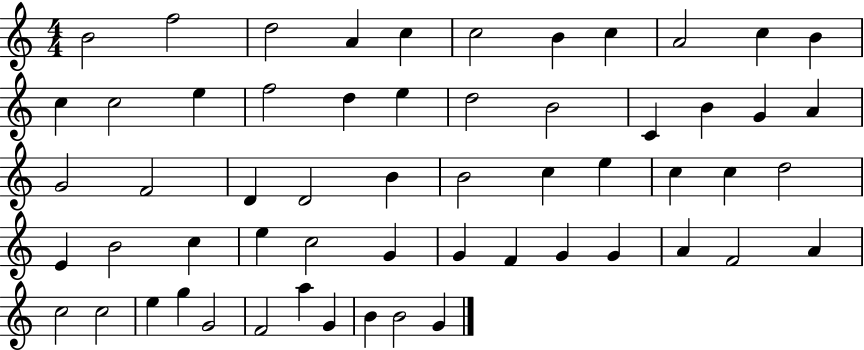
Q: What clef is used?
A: treble